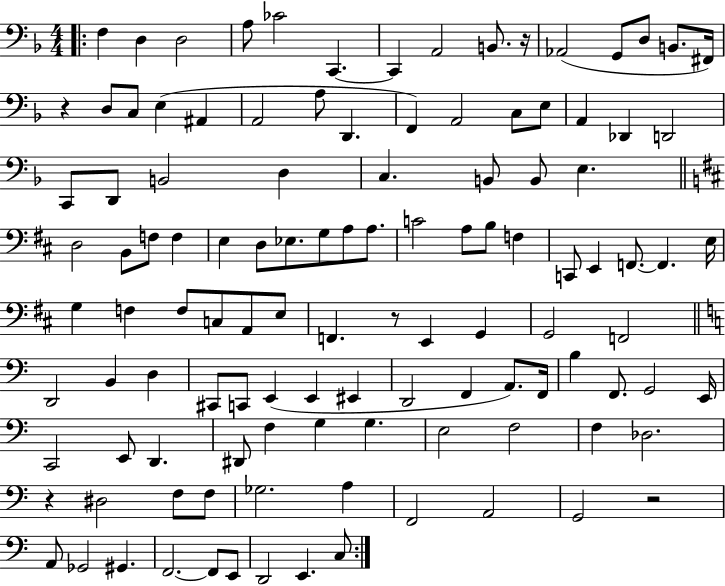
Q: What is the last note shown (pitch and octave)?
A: C3